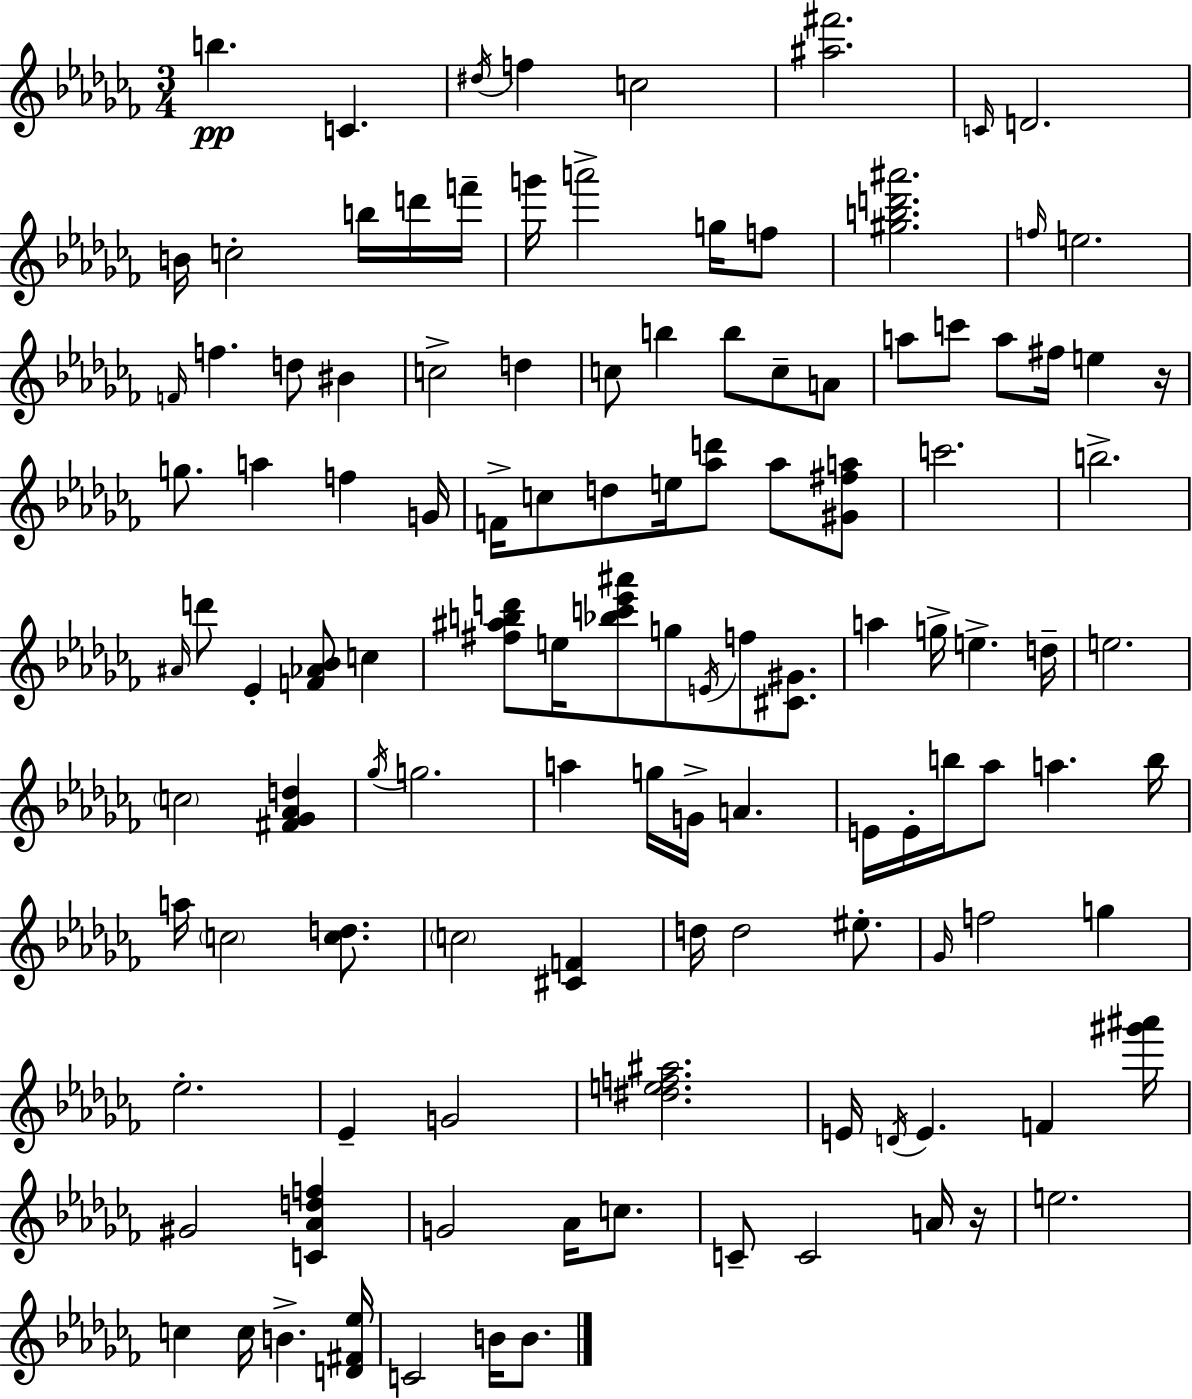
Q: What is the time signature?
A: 3/4